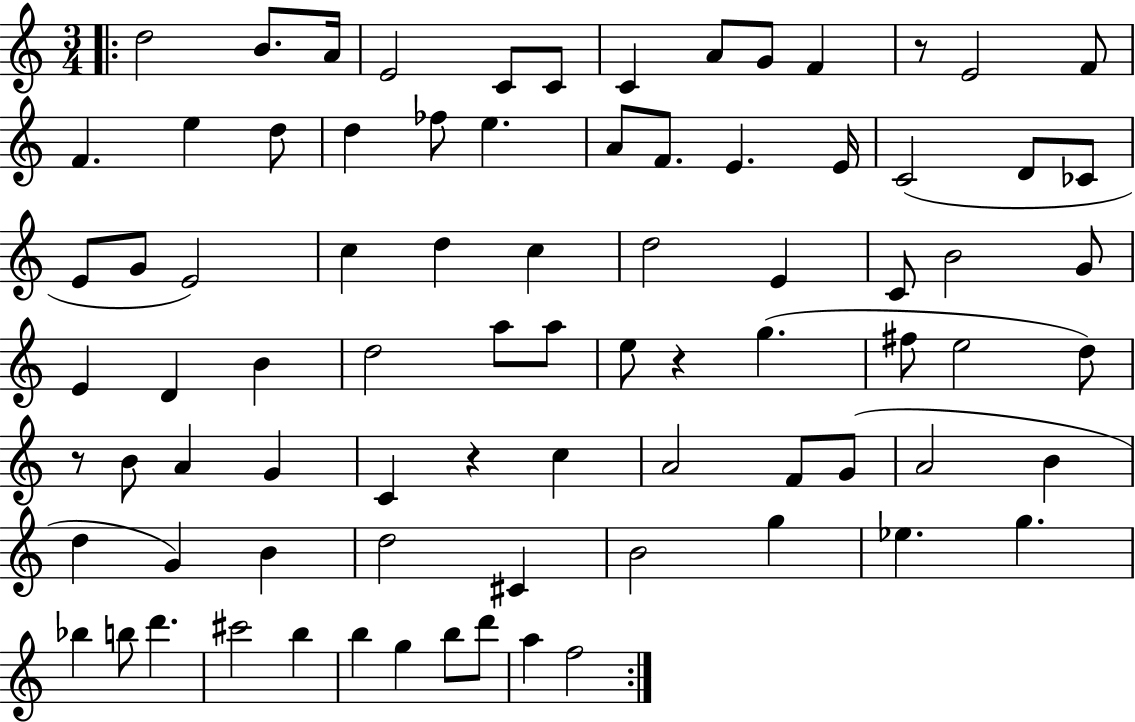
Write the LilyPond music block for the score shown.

{
  \clef treble
  \numericTimeSignature
  \time 3/4
  \key c \major
  \repeat volta 2 { \bar ".|:" d''2 b'8. a'16 | e'2 c'8 c'8 | c'4 a'8 g'8 f'4 | r8 e'2 f'8 | \break f'4. e''4 d''8 | d''4 fes''8 e''4. | a'8 f'8. e'4. e'16 | c'2( d'8 ces'8 | \break e'8 g'8 e'2) | c''4 d''4 c''4 | d''2 e'4 | c'8 b'2 g'8 | \break e'4 d'4 b'4 | d''2 a''8 a''8 | e''8 r4 g''4.( | fis''8 e''2 d''8) | \break r8 b'8 a'4 g'4 | c'4 r4 c''4 | a'2 f'8 g'8( | a'2 b'4 | \break d''4 g'4) b'4 | d''2 cis'4 | b'2 g''4 | ees''4. g''4. | \break bes''4 b''8 d'''4. | cis'''2 b''4 | b''4 g''4 b''8 d'''8 | a''4 f''2 | \break }
}